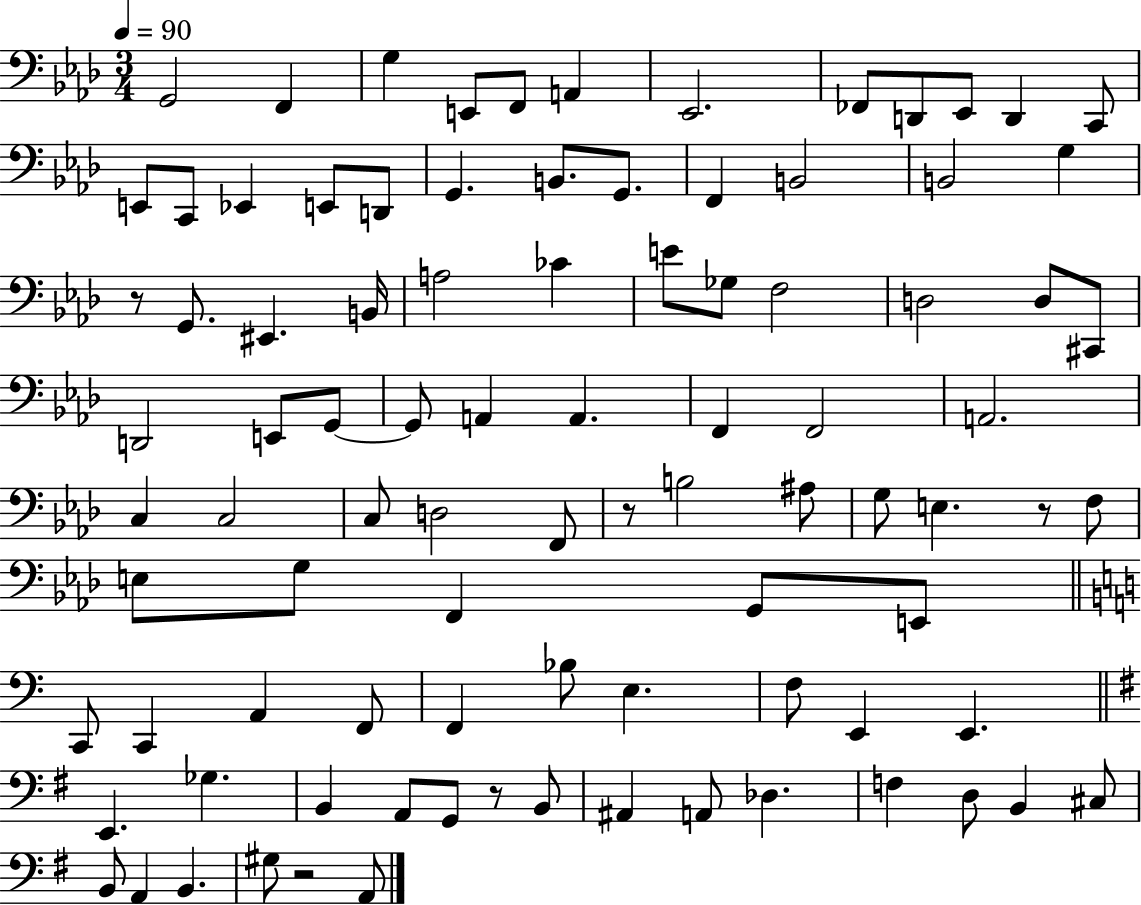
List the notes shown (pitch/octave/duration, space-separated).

G2/h F2/q G3/q E2/e F2/e A2/q Eb2/h. Fb2/e D2/e Eb2/e D2/q C2/e E2/e C2/e Eb2/q E2/e D2/e G2/q. B2/e. G2/e. F2/q B2/h B2/h G3/q R/e G2/e. E#2/q. B2/s A3/h Cb4/q E4/e Gb3/e F3/h D3/h D3/e C#2/e D2/h E2/e G2/e G2/e A2/q A2/q. F2/q F2/h A2/h. C3/q C3/h C3/e D3/h F2/e R/e B3/h A#3/e G3/e E3/q. R/e F3/e E3/e G3/e F2/q G2/e E2/e C2/e C2/q A2/q F2/e F2/q Bb3/e E3/q. F3/e E2/q E2/q. E2/q. Gb3/q. B2/q A2/e G2/e R/e B2/e A#2/q A2/e Db3/q. F3/q D3/e B2/q C#3/e B2/e A2/q B2/q. G#3/e R/h A2/e